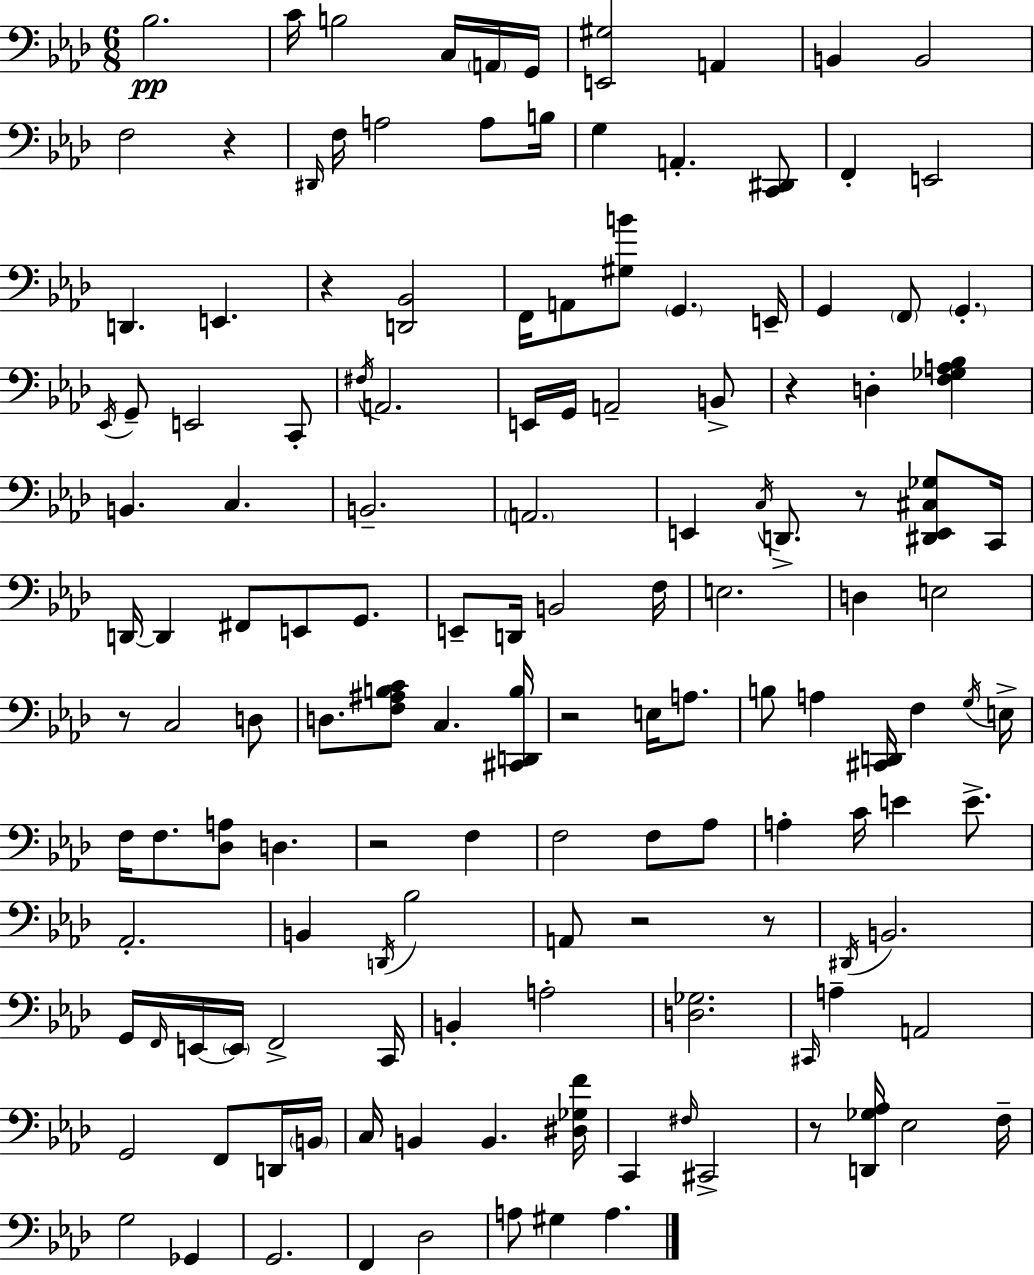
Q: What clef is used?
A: bass